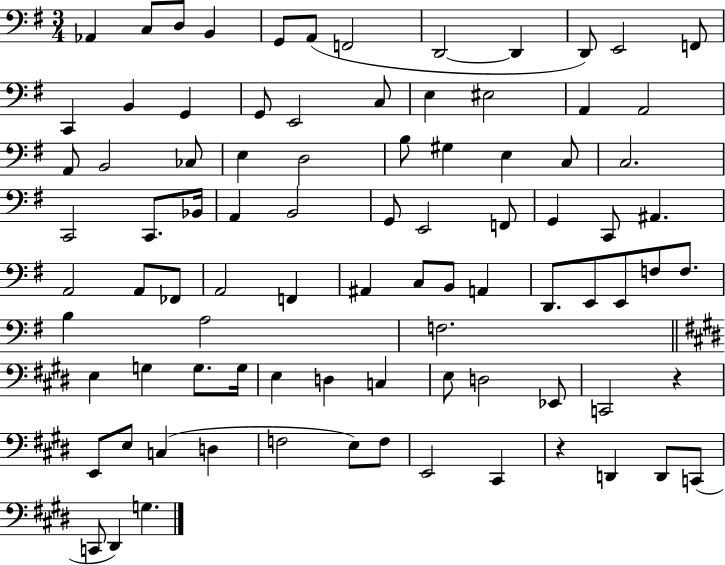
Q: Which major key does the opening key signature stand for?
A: G major